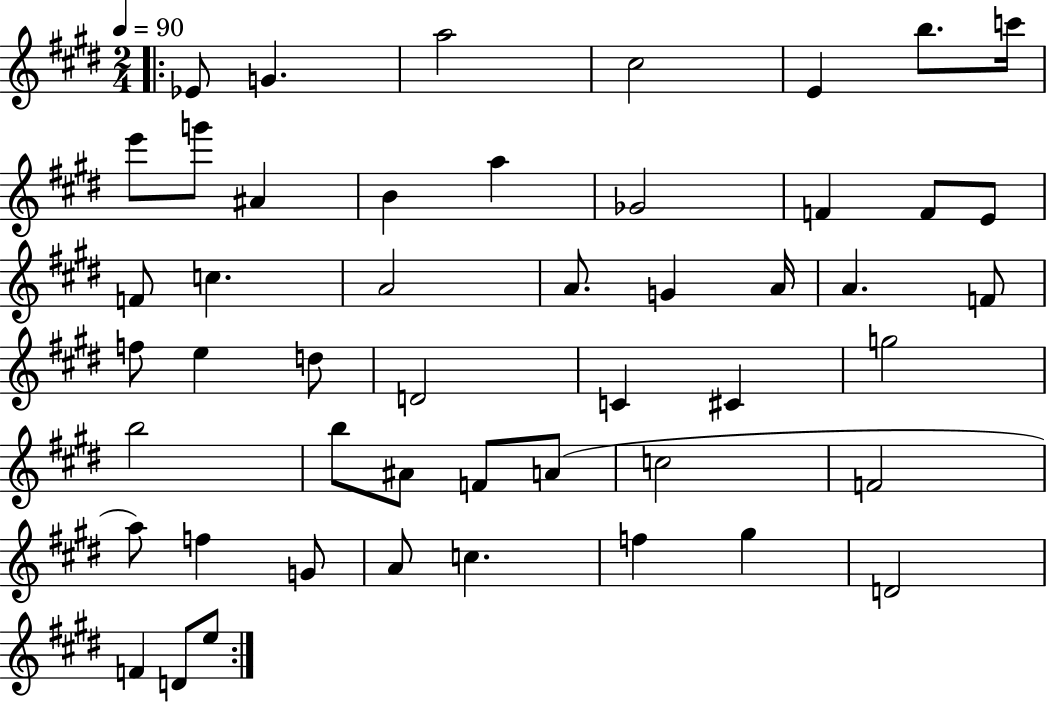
X:1
T:
M:2/4
L:1/8
Q:1/4=90
K:E
|: _E =G3 | a4 | c4 | E2 b3/2 =c'/2 |
e' =g' ^A2 | B2 a2 | _G4 | =F2 =F E |
=F =c3 | A4 | A3/2 =G2 A/2 | A3 =F |
=f e2 =d | =D4 | =C2 ^C2 | =g4 |
b4 | b ^A =F (=A | =c4 | =F4 |
a) =f2 =G | A =c3 | =f2 g2 | =D4 |
=F2 =D e :|